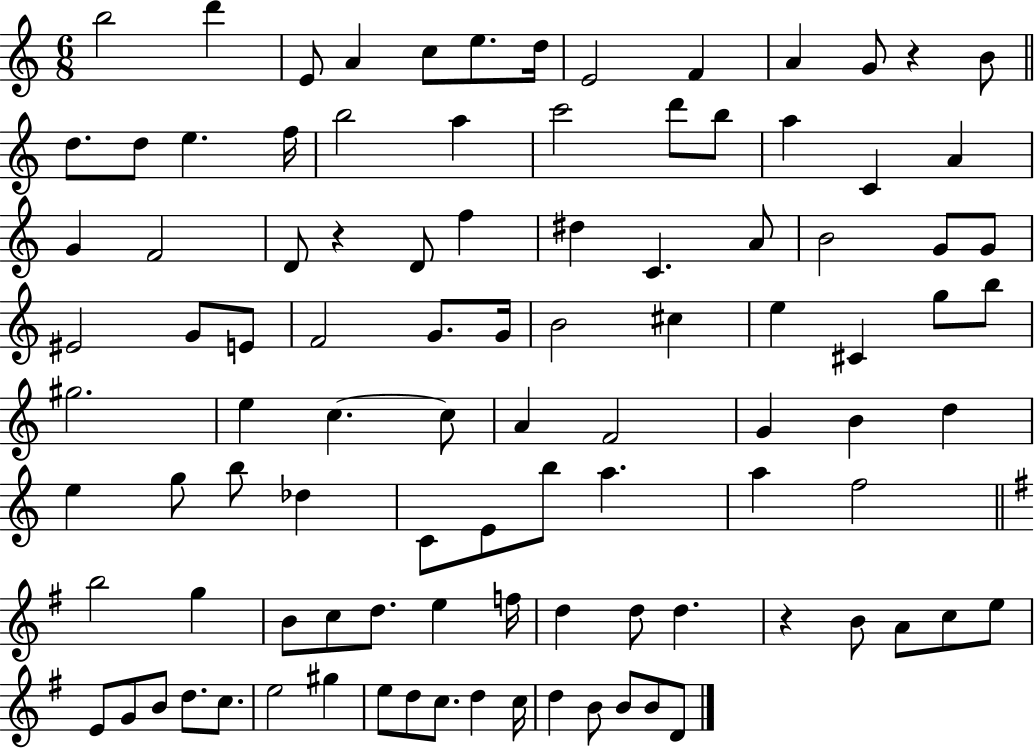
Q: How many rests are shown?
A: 3